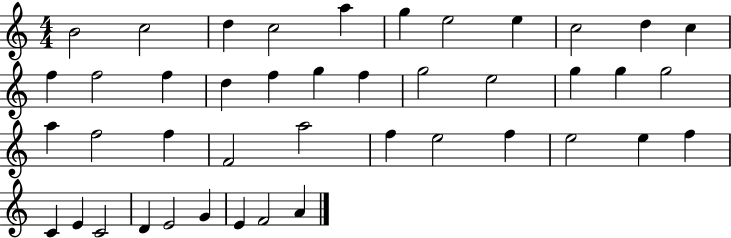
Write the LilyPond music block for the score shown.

{
  \clef treble
  \numericTimeSignature
  \time 4/4
  \key c \major
  b'2 c''2 | d''4 c''2 a''4 | g''4 e''2 e''4 | c''2 d''4 c''4 | \break f''4 f''2 f''4 | d''4 f''4 g''4 f''4 | g''2 e''2 | g''4 g''4 g''2 | \break a''4 f''2 f''4 | f'2 a''2 | f''4 e''2 f''4 | e''2 e''4 f''4 | \break c'4 e'4 c'2 | d'4 e'2 g'4 | e'4 f'2 a'4 | \bar "|."
}